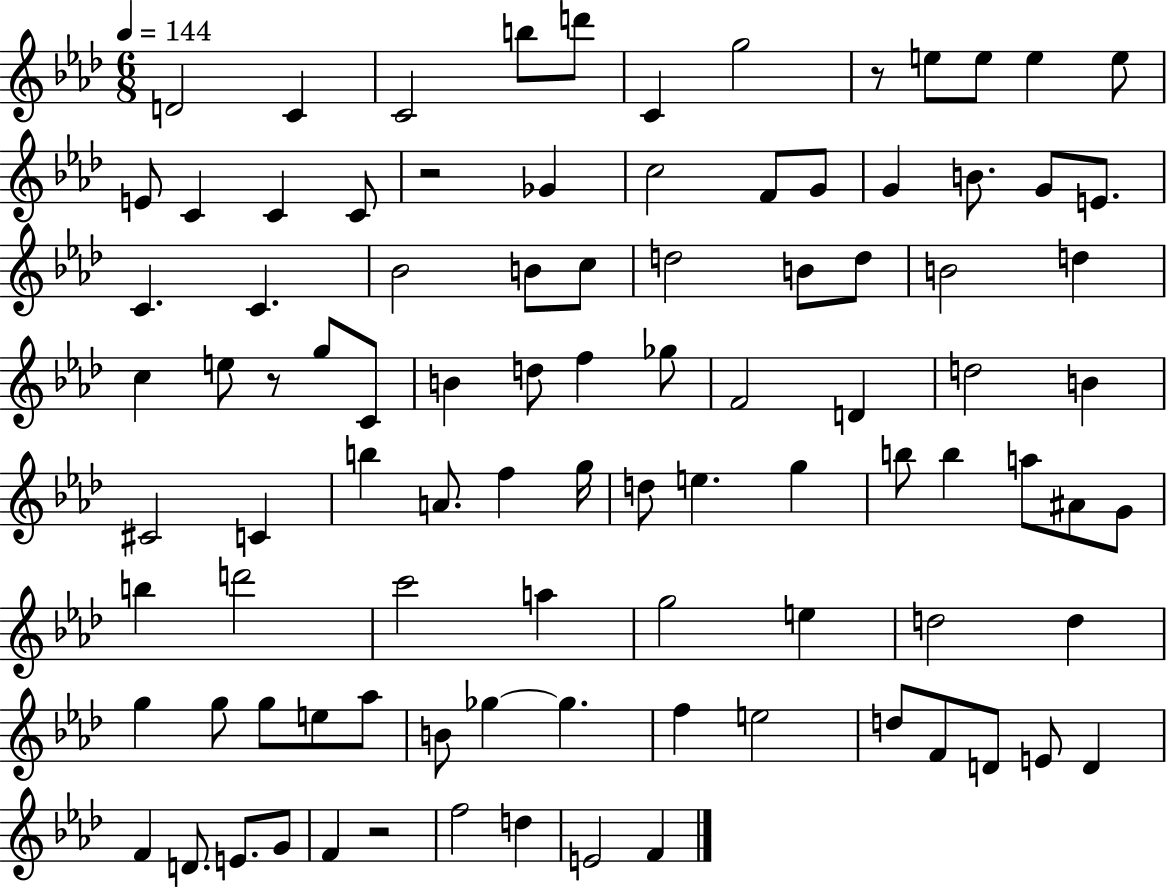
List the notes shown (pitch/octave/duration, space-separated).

D4/h C4/q C4/h B5/e D6/e C4/q G5/h R/e E5/e E5/e E5/q E5/e E4/e C4/q C4/q C4/e R/h Gb4/q C5/h F4/e G4/e G4/q B4/e. G4/e E4/e. C4/q. C4/q. Bb4/h B4/e C5/e D5/h B4/e D5/e B4/h D5/q C5/q E5/e R/e G5/e C4/e B4/q D5/e F5/q Gb5/e F4/h D4/q D5/h B4/q C#4/h C4/q B5/q A4/e. F5/q G5/s D5/e E5/q. G5/q B5/e B5/q A5/e A#4/e G4/e B5/q D6/h C6/h A5/q G5/h E5/q D5/h D5/q G5/q G5/e G5/e E5/e Ab5/e B4/e Gb5/q Gb5/q. F5/q E5/h D5/e F4/e D4/e E4/e D4/q F4/q D4/e. E4/e. G4/e F4/q R/h F5/h D5/q E4/h F4/q